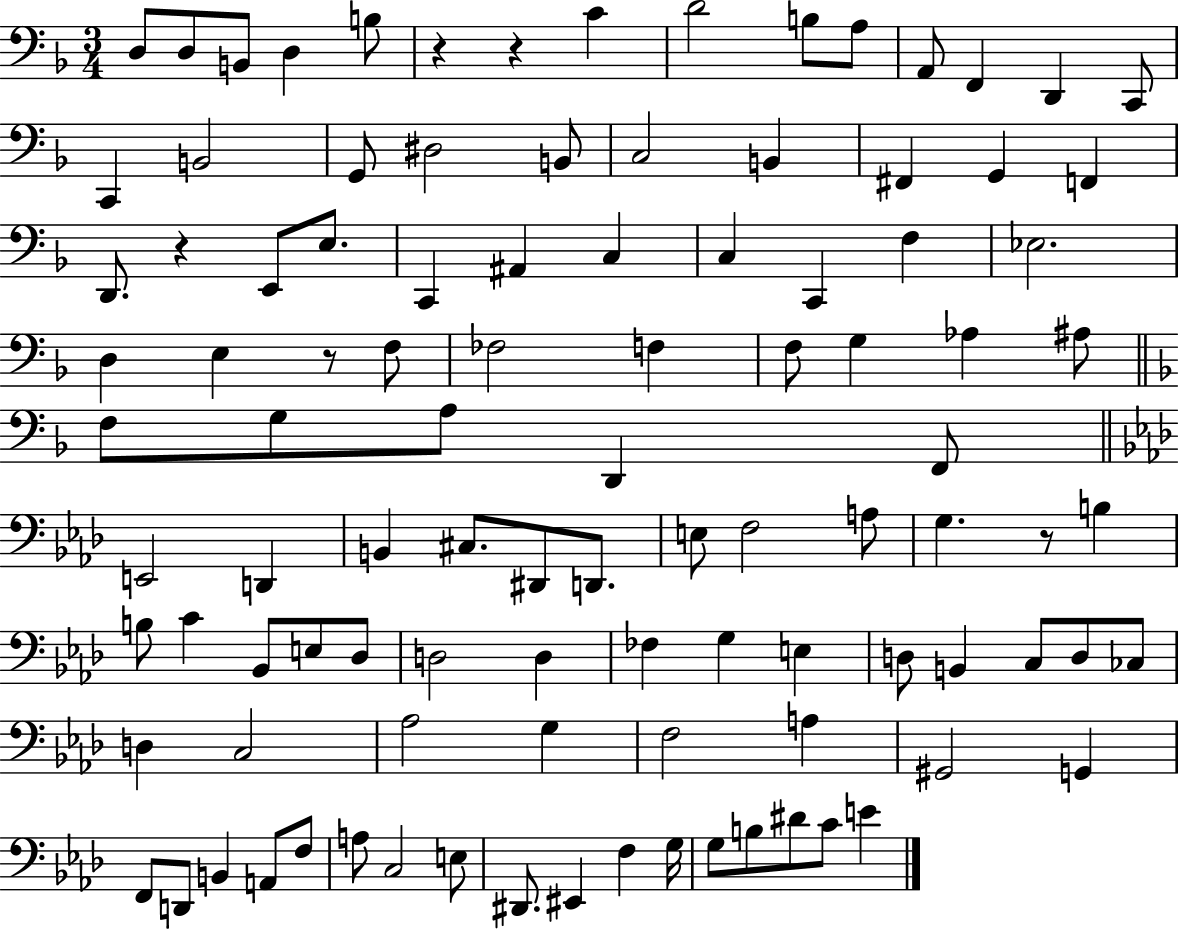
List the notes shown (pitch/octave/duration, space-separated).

D3/e D3/e B2/e D3/q B3/e R/q R/q C4/q D4/h B3/e A3/e A2/e F2/q D2/q C2/e C2/q B2/h G2/e D#3/h B2/e C3/h B2/q F#2/q G2/q F2/q D2/e. R/q E2/e E3/e. C2/q A#2/q C3/q C3/q C2/q F3/q Eb3/h. D3/q E3/q R/e F3/e Fb3/h F3/q F3/e G3/q Ab3/q A#3/e F3/e G3/e A3/e D2/q F2/e E2/h D2/q B2/q C#3/e. D#2/e D2/e. E3/e F3/h A3/e G3/q. R/e B3/q B3/e C4/q Bb2/e E3/e Db3/e D3/h D3/q Fb3/q G3/q E3/q D3/e B2/q C3/e D3/e Cb3/e D3/q C3/h Ab3/h G3/q F3/h A3/q G#2/h G2/q F2/e D2/e B2/q A2/e F3/e A3/e C3/h E3/e D#2/e. E#2/q F3/q G3/s G3/e B3/e D#4/e C4/e E4/q